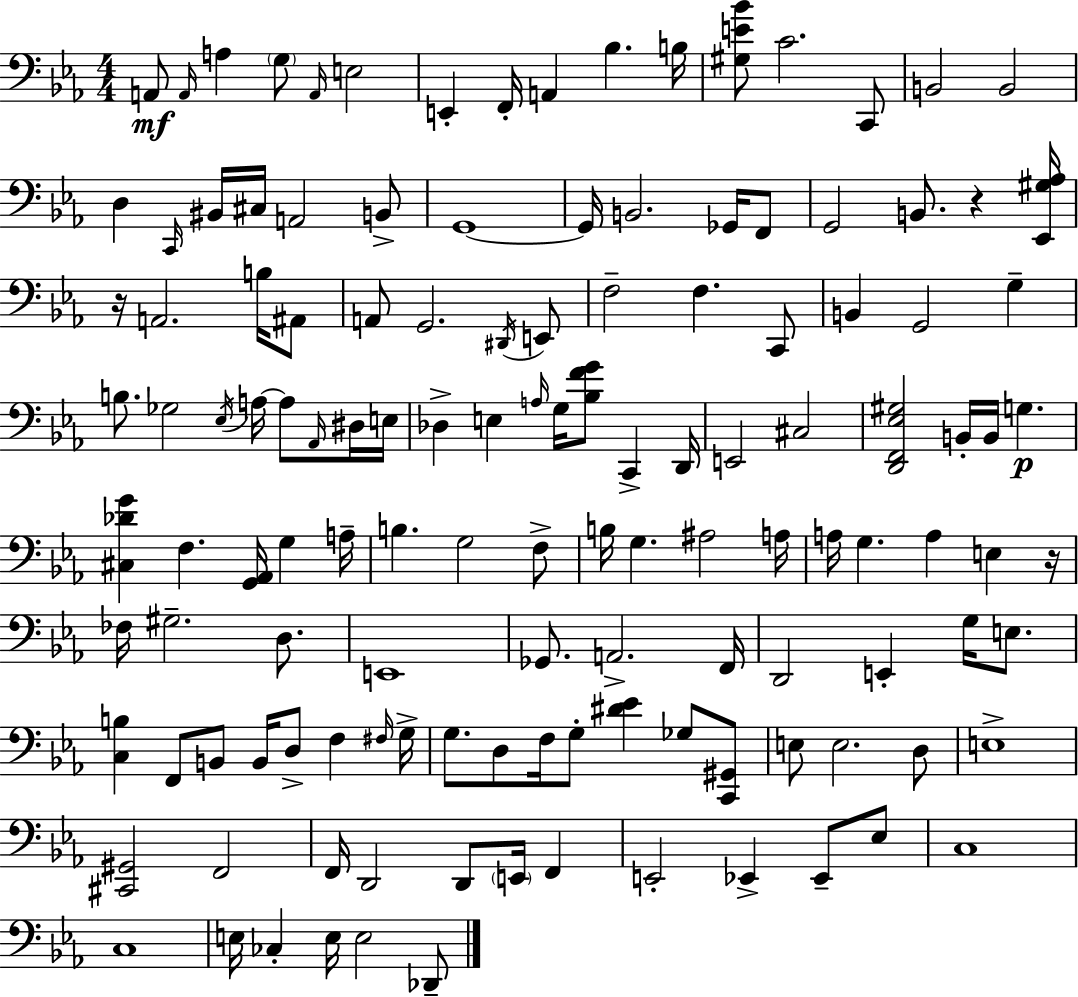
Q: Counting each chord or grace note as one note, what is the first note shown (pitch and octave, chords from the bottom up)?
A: A2